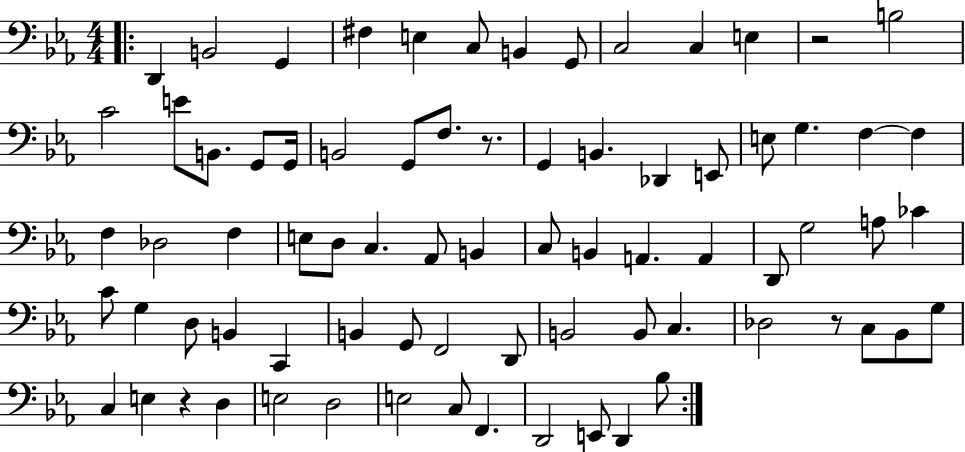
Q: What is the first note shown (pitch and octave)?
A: D2